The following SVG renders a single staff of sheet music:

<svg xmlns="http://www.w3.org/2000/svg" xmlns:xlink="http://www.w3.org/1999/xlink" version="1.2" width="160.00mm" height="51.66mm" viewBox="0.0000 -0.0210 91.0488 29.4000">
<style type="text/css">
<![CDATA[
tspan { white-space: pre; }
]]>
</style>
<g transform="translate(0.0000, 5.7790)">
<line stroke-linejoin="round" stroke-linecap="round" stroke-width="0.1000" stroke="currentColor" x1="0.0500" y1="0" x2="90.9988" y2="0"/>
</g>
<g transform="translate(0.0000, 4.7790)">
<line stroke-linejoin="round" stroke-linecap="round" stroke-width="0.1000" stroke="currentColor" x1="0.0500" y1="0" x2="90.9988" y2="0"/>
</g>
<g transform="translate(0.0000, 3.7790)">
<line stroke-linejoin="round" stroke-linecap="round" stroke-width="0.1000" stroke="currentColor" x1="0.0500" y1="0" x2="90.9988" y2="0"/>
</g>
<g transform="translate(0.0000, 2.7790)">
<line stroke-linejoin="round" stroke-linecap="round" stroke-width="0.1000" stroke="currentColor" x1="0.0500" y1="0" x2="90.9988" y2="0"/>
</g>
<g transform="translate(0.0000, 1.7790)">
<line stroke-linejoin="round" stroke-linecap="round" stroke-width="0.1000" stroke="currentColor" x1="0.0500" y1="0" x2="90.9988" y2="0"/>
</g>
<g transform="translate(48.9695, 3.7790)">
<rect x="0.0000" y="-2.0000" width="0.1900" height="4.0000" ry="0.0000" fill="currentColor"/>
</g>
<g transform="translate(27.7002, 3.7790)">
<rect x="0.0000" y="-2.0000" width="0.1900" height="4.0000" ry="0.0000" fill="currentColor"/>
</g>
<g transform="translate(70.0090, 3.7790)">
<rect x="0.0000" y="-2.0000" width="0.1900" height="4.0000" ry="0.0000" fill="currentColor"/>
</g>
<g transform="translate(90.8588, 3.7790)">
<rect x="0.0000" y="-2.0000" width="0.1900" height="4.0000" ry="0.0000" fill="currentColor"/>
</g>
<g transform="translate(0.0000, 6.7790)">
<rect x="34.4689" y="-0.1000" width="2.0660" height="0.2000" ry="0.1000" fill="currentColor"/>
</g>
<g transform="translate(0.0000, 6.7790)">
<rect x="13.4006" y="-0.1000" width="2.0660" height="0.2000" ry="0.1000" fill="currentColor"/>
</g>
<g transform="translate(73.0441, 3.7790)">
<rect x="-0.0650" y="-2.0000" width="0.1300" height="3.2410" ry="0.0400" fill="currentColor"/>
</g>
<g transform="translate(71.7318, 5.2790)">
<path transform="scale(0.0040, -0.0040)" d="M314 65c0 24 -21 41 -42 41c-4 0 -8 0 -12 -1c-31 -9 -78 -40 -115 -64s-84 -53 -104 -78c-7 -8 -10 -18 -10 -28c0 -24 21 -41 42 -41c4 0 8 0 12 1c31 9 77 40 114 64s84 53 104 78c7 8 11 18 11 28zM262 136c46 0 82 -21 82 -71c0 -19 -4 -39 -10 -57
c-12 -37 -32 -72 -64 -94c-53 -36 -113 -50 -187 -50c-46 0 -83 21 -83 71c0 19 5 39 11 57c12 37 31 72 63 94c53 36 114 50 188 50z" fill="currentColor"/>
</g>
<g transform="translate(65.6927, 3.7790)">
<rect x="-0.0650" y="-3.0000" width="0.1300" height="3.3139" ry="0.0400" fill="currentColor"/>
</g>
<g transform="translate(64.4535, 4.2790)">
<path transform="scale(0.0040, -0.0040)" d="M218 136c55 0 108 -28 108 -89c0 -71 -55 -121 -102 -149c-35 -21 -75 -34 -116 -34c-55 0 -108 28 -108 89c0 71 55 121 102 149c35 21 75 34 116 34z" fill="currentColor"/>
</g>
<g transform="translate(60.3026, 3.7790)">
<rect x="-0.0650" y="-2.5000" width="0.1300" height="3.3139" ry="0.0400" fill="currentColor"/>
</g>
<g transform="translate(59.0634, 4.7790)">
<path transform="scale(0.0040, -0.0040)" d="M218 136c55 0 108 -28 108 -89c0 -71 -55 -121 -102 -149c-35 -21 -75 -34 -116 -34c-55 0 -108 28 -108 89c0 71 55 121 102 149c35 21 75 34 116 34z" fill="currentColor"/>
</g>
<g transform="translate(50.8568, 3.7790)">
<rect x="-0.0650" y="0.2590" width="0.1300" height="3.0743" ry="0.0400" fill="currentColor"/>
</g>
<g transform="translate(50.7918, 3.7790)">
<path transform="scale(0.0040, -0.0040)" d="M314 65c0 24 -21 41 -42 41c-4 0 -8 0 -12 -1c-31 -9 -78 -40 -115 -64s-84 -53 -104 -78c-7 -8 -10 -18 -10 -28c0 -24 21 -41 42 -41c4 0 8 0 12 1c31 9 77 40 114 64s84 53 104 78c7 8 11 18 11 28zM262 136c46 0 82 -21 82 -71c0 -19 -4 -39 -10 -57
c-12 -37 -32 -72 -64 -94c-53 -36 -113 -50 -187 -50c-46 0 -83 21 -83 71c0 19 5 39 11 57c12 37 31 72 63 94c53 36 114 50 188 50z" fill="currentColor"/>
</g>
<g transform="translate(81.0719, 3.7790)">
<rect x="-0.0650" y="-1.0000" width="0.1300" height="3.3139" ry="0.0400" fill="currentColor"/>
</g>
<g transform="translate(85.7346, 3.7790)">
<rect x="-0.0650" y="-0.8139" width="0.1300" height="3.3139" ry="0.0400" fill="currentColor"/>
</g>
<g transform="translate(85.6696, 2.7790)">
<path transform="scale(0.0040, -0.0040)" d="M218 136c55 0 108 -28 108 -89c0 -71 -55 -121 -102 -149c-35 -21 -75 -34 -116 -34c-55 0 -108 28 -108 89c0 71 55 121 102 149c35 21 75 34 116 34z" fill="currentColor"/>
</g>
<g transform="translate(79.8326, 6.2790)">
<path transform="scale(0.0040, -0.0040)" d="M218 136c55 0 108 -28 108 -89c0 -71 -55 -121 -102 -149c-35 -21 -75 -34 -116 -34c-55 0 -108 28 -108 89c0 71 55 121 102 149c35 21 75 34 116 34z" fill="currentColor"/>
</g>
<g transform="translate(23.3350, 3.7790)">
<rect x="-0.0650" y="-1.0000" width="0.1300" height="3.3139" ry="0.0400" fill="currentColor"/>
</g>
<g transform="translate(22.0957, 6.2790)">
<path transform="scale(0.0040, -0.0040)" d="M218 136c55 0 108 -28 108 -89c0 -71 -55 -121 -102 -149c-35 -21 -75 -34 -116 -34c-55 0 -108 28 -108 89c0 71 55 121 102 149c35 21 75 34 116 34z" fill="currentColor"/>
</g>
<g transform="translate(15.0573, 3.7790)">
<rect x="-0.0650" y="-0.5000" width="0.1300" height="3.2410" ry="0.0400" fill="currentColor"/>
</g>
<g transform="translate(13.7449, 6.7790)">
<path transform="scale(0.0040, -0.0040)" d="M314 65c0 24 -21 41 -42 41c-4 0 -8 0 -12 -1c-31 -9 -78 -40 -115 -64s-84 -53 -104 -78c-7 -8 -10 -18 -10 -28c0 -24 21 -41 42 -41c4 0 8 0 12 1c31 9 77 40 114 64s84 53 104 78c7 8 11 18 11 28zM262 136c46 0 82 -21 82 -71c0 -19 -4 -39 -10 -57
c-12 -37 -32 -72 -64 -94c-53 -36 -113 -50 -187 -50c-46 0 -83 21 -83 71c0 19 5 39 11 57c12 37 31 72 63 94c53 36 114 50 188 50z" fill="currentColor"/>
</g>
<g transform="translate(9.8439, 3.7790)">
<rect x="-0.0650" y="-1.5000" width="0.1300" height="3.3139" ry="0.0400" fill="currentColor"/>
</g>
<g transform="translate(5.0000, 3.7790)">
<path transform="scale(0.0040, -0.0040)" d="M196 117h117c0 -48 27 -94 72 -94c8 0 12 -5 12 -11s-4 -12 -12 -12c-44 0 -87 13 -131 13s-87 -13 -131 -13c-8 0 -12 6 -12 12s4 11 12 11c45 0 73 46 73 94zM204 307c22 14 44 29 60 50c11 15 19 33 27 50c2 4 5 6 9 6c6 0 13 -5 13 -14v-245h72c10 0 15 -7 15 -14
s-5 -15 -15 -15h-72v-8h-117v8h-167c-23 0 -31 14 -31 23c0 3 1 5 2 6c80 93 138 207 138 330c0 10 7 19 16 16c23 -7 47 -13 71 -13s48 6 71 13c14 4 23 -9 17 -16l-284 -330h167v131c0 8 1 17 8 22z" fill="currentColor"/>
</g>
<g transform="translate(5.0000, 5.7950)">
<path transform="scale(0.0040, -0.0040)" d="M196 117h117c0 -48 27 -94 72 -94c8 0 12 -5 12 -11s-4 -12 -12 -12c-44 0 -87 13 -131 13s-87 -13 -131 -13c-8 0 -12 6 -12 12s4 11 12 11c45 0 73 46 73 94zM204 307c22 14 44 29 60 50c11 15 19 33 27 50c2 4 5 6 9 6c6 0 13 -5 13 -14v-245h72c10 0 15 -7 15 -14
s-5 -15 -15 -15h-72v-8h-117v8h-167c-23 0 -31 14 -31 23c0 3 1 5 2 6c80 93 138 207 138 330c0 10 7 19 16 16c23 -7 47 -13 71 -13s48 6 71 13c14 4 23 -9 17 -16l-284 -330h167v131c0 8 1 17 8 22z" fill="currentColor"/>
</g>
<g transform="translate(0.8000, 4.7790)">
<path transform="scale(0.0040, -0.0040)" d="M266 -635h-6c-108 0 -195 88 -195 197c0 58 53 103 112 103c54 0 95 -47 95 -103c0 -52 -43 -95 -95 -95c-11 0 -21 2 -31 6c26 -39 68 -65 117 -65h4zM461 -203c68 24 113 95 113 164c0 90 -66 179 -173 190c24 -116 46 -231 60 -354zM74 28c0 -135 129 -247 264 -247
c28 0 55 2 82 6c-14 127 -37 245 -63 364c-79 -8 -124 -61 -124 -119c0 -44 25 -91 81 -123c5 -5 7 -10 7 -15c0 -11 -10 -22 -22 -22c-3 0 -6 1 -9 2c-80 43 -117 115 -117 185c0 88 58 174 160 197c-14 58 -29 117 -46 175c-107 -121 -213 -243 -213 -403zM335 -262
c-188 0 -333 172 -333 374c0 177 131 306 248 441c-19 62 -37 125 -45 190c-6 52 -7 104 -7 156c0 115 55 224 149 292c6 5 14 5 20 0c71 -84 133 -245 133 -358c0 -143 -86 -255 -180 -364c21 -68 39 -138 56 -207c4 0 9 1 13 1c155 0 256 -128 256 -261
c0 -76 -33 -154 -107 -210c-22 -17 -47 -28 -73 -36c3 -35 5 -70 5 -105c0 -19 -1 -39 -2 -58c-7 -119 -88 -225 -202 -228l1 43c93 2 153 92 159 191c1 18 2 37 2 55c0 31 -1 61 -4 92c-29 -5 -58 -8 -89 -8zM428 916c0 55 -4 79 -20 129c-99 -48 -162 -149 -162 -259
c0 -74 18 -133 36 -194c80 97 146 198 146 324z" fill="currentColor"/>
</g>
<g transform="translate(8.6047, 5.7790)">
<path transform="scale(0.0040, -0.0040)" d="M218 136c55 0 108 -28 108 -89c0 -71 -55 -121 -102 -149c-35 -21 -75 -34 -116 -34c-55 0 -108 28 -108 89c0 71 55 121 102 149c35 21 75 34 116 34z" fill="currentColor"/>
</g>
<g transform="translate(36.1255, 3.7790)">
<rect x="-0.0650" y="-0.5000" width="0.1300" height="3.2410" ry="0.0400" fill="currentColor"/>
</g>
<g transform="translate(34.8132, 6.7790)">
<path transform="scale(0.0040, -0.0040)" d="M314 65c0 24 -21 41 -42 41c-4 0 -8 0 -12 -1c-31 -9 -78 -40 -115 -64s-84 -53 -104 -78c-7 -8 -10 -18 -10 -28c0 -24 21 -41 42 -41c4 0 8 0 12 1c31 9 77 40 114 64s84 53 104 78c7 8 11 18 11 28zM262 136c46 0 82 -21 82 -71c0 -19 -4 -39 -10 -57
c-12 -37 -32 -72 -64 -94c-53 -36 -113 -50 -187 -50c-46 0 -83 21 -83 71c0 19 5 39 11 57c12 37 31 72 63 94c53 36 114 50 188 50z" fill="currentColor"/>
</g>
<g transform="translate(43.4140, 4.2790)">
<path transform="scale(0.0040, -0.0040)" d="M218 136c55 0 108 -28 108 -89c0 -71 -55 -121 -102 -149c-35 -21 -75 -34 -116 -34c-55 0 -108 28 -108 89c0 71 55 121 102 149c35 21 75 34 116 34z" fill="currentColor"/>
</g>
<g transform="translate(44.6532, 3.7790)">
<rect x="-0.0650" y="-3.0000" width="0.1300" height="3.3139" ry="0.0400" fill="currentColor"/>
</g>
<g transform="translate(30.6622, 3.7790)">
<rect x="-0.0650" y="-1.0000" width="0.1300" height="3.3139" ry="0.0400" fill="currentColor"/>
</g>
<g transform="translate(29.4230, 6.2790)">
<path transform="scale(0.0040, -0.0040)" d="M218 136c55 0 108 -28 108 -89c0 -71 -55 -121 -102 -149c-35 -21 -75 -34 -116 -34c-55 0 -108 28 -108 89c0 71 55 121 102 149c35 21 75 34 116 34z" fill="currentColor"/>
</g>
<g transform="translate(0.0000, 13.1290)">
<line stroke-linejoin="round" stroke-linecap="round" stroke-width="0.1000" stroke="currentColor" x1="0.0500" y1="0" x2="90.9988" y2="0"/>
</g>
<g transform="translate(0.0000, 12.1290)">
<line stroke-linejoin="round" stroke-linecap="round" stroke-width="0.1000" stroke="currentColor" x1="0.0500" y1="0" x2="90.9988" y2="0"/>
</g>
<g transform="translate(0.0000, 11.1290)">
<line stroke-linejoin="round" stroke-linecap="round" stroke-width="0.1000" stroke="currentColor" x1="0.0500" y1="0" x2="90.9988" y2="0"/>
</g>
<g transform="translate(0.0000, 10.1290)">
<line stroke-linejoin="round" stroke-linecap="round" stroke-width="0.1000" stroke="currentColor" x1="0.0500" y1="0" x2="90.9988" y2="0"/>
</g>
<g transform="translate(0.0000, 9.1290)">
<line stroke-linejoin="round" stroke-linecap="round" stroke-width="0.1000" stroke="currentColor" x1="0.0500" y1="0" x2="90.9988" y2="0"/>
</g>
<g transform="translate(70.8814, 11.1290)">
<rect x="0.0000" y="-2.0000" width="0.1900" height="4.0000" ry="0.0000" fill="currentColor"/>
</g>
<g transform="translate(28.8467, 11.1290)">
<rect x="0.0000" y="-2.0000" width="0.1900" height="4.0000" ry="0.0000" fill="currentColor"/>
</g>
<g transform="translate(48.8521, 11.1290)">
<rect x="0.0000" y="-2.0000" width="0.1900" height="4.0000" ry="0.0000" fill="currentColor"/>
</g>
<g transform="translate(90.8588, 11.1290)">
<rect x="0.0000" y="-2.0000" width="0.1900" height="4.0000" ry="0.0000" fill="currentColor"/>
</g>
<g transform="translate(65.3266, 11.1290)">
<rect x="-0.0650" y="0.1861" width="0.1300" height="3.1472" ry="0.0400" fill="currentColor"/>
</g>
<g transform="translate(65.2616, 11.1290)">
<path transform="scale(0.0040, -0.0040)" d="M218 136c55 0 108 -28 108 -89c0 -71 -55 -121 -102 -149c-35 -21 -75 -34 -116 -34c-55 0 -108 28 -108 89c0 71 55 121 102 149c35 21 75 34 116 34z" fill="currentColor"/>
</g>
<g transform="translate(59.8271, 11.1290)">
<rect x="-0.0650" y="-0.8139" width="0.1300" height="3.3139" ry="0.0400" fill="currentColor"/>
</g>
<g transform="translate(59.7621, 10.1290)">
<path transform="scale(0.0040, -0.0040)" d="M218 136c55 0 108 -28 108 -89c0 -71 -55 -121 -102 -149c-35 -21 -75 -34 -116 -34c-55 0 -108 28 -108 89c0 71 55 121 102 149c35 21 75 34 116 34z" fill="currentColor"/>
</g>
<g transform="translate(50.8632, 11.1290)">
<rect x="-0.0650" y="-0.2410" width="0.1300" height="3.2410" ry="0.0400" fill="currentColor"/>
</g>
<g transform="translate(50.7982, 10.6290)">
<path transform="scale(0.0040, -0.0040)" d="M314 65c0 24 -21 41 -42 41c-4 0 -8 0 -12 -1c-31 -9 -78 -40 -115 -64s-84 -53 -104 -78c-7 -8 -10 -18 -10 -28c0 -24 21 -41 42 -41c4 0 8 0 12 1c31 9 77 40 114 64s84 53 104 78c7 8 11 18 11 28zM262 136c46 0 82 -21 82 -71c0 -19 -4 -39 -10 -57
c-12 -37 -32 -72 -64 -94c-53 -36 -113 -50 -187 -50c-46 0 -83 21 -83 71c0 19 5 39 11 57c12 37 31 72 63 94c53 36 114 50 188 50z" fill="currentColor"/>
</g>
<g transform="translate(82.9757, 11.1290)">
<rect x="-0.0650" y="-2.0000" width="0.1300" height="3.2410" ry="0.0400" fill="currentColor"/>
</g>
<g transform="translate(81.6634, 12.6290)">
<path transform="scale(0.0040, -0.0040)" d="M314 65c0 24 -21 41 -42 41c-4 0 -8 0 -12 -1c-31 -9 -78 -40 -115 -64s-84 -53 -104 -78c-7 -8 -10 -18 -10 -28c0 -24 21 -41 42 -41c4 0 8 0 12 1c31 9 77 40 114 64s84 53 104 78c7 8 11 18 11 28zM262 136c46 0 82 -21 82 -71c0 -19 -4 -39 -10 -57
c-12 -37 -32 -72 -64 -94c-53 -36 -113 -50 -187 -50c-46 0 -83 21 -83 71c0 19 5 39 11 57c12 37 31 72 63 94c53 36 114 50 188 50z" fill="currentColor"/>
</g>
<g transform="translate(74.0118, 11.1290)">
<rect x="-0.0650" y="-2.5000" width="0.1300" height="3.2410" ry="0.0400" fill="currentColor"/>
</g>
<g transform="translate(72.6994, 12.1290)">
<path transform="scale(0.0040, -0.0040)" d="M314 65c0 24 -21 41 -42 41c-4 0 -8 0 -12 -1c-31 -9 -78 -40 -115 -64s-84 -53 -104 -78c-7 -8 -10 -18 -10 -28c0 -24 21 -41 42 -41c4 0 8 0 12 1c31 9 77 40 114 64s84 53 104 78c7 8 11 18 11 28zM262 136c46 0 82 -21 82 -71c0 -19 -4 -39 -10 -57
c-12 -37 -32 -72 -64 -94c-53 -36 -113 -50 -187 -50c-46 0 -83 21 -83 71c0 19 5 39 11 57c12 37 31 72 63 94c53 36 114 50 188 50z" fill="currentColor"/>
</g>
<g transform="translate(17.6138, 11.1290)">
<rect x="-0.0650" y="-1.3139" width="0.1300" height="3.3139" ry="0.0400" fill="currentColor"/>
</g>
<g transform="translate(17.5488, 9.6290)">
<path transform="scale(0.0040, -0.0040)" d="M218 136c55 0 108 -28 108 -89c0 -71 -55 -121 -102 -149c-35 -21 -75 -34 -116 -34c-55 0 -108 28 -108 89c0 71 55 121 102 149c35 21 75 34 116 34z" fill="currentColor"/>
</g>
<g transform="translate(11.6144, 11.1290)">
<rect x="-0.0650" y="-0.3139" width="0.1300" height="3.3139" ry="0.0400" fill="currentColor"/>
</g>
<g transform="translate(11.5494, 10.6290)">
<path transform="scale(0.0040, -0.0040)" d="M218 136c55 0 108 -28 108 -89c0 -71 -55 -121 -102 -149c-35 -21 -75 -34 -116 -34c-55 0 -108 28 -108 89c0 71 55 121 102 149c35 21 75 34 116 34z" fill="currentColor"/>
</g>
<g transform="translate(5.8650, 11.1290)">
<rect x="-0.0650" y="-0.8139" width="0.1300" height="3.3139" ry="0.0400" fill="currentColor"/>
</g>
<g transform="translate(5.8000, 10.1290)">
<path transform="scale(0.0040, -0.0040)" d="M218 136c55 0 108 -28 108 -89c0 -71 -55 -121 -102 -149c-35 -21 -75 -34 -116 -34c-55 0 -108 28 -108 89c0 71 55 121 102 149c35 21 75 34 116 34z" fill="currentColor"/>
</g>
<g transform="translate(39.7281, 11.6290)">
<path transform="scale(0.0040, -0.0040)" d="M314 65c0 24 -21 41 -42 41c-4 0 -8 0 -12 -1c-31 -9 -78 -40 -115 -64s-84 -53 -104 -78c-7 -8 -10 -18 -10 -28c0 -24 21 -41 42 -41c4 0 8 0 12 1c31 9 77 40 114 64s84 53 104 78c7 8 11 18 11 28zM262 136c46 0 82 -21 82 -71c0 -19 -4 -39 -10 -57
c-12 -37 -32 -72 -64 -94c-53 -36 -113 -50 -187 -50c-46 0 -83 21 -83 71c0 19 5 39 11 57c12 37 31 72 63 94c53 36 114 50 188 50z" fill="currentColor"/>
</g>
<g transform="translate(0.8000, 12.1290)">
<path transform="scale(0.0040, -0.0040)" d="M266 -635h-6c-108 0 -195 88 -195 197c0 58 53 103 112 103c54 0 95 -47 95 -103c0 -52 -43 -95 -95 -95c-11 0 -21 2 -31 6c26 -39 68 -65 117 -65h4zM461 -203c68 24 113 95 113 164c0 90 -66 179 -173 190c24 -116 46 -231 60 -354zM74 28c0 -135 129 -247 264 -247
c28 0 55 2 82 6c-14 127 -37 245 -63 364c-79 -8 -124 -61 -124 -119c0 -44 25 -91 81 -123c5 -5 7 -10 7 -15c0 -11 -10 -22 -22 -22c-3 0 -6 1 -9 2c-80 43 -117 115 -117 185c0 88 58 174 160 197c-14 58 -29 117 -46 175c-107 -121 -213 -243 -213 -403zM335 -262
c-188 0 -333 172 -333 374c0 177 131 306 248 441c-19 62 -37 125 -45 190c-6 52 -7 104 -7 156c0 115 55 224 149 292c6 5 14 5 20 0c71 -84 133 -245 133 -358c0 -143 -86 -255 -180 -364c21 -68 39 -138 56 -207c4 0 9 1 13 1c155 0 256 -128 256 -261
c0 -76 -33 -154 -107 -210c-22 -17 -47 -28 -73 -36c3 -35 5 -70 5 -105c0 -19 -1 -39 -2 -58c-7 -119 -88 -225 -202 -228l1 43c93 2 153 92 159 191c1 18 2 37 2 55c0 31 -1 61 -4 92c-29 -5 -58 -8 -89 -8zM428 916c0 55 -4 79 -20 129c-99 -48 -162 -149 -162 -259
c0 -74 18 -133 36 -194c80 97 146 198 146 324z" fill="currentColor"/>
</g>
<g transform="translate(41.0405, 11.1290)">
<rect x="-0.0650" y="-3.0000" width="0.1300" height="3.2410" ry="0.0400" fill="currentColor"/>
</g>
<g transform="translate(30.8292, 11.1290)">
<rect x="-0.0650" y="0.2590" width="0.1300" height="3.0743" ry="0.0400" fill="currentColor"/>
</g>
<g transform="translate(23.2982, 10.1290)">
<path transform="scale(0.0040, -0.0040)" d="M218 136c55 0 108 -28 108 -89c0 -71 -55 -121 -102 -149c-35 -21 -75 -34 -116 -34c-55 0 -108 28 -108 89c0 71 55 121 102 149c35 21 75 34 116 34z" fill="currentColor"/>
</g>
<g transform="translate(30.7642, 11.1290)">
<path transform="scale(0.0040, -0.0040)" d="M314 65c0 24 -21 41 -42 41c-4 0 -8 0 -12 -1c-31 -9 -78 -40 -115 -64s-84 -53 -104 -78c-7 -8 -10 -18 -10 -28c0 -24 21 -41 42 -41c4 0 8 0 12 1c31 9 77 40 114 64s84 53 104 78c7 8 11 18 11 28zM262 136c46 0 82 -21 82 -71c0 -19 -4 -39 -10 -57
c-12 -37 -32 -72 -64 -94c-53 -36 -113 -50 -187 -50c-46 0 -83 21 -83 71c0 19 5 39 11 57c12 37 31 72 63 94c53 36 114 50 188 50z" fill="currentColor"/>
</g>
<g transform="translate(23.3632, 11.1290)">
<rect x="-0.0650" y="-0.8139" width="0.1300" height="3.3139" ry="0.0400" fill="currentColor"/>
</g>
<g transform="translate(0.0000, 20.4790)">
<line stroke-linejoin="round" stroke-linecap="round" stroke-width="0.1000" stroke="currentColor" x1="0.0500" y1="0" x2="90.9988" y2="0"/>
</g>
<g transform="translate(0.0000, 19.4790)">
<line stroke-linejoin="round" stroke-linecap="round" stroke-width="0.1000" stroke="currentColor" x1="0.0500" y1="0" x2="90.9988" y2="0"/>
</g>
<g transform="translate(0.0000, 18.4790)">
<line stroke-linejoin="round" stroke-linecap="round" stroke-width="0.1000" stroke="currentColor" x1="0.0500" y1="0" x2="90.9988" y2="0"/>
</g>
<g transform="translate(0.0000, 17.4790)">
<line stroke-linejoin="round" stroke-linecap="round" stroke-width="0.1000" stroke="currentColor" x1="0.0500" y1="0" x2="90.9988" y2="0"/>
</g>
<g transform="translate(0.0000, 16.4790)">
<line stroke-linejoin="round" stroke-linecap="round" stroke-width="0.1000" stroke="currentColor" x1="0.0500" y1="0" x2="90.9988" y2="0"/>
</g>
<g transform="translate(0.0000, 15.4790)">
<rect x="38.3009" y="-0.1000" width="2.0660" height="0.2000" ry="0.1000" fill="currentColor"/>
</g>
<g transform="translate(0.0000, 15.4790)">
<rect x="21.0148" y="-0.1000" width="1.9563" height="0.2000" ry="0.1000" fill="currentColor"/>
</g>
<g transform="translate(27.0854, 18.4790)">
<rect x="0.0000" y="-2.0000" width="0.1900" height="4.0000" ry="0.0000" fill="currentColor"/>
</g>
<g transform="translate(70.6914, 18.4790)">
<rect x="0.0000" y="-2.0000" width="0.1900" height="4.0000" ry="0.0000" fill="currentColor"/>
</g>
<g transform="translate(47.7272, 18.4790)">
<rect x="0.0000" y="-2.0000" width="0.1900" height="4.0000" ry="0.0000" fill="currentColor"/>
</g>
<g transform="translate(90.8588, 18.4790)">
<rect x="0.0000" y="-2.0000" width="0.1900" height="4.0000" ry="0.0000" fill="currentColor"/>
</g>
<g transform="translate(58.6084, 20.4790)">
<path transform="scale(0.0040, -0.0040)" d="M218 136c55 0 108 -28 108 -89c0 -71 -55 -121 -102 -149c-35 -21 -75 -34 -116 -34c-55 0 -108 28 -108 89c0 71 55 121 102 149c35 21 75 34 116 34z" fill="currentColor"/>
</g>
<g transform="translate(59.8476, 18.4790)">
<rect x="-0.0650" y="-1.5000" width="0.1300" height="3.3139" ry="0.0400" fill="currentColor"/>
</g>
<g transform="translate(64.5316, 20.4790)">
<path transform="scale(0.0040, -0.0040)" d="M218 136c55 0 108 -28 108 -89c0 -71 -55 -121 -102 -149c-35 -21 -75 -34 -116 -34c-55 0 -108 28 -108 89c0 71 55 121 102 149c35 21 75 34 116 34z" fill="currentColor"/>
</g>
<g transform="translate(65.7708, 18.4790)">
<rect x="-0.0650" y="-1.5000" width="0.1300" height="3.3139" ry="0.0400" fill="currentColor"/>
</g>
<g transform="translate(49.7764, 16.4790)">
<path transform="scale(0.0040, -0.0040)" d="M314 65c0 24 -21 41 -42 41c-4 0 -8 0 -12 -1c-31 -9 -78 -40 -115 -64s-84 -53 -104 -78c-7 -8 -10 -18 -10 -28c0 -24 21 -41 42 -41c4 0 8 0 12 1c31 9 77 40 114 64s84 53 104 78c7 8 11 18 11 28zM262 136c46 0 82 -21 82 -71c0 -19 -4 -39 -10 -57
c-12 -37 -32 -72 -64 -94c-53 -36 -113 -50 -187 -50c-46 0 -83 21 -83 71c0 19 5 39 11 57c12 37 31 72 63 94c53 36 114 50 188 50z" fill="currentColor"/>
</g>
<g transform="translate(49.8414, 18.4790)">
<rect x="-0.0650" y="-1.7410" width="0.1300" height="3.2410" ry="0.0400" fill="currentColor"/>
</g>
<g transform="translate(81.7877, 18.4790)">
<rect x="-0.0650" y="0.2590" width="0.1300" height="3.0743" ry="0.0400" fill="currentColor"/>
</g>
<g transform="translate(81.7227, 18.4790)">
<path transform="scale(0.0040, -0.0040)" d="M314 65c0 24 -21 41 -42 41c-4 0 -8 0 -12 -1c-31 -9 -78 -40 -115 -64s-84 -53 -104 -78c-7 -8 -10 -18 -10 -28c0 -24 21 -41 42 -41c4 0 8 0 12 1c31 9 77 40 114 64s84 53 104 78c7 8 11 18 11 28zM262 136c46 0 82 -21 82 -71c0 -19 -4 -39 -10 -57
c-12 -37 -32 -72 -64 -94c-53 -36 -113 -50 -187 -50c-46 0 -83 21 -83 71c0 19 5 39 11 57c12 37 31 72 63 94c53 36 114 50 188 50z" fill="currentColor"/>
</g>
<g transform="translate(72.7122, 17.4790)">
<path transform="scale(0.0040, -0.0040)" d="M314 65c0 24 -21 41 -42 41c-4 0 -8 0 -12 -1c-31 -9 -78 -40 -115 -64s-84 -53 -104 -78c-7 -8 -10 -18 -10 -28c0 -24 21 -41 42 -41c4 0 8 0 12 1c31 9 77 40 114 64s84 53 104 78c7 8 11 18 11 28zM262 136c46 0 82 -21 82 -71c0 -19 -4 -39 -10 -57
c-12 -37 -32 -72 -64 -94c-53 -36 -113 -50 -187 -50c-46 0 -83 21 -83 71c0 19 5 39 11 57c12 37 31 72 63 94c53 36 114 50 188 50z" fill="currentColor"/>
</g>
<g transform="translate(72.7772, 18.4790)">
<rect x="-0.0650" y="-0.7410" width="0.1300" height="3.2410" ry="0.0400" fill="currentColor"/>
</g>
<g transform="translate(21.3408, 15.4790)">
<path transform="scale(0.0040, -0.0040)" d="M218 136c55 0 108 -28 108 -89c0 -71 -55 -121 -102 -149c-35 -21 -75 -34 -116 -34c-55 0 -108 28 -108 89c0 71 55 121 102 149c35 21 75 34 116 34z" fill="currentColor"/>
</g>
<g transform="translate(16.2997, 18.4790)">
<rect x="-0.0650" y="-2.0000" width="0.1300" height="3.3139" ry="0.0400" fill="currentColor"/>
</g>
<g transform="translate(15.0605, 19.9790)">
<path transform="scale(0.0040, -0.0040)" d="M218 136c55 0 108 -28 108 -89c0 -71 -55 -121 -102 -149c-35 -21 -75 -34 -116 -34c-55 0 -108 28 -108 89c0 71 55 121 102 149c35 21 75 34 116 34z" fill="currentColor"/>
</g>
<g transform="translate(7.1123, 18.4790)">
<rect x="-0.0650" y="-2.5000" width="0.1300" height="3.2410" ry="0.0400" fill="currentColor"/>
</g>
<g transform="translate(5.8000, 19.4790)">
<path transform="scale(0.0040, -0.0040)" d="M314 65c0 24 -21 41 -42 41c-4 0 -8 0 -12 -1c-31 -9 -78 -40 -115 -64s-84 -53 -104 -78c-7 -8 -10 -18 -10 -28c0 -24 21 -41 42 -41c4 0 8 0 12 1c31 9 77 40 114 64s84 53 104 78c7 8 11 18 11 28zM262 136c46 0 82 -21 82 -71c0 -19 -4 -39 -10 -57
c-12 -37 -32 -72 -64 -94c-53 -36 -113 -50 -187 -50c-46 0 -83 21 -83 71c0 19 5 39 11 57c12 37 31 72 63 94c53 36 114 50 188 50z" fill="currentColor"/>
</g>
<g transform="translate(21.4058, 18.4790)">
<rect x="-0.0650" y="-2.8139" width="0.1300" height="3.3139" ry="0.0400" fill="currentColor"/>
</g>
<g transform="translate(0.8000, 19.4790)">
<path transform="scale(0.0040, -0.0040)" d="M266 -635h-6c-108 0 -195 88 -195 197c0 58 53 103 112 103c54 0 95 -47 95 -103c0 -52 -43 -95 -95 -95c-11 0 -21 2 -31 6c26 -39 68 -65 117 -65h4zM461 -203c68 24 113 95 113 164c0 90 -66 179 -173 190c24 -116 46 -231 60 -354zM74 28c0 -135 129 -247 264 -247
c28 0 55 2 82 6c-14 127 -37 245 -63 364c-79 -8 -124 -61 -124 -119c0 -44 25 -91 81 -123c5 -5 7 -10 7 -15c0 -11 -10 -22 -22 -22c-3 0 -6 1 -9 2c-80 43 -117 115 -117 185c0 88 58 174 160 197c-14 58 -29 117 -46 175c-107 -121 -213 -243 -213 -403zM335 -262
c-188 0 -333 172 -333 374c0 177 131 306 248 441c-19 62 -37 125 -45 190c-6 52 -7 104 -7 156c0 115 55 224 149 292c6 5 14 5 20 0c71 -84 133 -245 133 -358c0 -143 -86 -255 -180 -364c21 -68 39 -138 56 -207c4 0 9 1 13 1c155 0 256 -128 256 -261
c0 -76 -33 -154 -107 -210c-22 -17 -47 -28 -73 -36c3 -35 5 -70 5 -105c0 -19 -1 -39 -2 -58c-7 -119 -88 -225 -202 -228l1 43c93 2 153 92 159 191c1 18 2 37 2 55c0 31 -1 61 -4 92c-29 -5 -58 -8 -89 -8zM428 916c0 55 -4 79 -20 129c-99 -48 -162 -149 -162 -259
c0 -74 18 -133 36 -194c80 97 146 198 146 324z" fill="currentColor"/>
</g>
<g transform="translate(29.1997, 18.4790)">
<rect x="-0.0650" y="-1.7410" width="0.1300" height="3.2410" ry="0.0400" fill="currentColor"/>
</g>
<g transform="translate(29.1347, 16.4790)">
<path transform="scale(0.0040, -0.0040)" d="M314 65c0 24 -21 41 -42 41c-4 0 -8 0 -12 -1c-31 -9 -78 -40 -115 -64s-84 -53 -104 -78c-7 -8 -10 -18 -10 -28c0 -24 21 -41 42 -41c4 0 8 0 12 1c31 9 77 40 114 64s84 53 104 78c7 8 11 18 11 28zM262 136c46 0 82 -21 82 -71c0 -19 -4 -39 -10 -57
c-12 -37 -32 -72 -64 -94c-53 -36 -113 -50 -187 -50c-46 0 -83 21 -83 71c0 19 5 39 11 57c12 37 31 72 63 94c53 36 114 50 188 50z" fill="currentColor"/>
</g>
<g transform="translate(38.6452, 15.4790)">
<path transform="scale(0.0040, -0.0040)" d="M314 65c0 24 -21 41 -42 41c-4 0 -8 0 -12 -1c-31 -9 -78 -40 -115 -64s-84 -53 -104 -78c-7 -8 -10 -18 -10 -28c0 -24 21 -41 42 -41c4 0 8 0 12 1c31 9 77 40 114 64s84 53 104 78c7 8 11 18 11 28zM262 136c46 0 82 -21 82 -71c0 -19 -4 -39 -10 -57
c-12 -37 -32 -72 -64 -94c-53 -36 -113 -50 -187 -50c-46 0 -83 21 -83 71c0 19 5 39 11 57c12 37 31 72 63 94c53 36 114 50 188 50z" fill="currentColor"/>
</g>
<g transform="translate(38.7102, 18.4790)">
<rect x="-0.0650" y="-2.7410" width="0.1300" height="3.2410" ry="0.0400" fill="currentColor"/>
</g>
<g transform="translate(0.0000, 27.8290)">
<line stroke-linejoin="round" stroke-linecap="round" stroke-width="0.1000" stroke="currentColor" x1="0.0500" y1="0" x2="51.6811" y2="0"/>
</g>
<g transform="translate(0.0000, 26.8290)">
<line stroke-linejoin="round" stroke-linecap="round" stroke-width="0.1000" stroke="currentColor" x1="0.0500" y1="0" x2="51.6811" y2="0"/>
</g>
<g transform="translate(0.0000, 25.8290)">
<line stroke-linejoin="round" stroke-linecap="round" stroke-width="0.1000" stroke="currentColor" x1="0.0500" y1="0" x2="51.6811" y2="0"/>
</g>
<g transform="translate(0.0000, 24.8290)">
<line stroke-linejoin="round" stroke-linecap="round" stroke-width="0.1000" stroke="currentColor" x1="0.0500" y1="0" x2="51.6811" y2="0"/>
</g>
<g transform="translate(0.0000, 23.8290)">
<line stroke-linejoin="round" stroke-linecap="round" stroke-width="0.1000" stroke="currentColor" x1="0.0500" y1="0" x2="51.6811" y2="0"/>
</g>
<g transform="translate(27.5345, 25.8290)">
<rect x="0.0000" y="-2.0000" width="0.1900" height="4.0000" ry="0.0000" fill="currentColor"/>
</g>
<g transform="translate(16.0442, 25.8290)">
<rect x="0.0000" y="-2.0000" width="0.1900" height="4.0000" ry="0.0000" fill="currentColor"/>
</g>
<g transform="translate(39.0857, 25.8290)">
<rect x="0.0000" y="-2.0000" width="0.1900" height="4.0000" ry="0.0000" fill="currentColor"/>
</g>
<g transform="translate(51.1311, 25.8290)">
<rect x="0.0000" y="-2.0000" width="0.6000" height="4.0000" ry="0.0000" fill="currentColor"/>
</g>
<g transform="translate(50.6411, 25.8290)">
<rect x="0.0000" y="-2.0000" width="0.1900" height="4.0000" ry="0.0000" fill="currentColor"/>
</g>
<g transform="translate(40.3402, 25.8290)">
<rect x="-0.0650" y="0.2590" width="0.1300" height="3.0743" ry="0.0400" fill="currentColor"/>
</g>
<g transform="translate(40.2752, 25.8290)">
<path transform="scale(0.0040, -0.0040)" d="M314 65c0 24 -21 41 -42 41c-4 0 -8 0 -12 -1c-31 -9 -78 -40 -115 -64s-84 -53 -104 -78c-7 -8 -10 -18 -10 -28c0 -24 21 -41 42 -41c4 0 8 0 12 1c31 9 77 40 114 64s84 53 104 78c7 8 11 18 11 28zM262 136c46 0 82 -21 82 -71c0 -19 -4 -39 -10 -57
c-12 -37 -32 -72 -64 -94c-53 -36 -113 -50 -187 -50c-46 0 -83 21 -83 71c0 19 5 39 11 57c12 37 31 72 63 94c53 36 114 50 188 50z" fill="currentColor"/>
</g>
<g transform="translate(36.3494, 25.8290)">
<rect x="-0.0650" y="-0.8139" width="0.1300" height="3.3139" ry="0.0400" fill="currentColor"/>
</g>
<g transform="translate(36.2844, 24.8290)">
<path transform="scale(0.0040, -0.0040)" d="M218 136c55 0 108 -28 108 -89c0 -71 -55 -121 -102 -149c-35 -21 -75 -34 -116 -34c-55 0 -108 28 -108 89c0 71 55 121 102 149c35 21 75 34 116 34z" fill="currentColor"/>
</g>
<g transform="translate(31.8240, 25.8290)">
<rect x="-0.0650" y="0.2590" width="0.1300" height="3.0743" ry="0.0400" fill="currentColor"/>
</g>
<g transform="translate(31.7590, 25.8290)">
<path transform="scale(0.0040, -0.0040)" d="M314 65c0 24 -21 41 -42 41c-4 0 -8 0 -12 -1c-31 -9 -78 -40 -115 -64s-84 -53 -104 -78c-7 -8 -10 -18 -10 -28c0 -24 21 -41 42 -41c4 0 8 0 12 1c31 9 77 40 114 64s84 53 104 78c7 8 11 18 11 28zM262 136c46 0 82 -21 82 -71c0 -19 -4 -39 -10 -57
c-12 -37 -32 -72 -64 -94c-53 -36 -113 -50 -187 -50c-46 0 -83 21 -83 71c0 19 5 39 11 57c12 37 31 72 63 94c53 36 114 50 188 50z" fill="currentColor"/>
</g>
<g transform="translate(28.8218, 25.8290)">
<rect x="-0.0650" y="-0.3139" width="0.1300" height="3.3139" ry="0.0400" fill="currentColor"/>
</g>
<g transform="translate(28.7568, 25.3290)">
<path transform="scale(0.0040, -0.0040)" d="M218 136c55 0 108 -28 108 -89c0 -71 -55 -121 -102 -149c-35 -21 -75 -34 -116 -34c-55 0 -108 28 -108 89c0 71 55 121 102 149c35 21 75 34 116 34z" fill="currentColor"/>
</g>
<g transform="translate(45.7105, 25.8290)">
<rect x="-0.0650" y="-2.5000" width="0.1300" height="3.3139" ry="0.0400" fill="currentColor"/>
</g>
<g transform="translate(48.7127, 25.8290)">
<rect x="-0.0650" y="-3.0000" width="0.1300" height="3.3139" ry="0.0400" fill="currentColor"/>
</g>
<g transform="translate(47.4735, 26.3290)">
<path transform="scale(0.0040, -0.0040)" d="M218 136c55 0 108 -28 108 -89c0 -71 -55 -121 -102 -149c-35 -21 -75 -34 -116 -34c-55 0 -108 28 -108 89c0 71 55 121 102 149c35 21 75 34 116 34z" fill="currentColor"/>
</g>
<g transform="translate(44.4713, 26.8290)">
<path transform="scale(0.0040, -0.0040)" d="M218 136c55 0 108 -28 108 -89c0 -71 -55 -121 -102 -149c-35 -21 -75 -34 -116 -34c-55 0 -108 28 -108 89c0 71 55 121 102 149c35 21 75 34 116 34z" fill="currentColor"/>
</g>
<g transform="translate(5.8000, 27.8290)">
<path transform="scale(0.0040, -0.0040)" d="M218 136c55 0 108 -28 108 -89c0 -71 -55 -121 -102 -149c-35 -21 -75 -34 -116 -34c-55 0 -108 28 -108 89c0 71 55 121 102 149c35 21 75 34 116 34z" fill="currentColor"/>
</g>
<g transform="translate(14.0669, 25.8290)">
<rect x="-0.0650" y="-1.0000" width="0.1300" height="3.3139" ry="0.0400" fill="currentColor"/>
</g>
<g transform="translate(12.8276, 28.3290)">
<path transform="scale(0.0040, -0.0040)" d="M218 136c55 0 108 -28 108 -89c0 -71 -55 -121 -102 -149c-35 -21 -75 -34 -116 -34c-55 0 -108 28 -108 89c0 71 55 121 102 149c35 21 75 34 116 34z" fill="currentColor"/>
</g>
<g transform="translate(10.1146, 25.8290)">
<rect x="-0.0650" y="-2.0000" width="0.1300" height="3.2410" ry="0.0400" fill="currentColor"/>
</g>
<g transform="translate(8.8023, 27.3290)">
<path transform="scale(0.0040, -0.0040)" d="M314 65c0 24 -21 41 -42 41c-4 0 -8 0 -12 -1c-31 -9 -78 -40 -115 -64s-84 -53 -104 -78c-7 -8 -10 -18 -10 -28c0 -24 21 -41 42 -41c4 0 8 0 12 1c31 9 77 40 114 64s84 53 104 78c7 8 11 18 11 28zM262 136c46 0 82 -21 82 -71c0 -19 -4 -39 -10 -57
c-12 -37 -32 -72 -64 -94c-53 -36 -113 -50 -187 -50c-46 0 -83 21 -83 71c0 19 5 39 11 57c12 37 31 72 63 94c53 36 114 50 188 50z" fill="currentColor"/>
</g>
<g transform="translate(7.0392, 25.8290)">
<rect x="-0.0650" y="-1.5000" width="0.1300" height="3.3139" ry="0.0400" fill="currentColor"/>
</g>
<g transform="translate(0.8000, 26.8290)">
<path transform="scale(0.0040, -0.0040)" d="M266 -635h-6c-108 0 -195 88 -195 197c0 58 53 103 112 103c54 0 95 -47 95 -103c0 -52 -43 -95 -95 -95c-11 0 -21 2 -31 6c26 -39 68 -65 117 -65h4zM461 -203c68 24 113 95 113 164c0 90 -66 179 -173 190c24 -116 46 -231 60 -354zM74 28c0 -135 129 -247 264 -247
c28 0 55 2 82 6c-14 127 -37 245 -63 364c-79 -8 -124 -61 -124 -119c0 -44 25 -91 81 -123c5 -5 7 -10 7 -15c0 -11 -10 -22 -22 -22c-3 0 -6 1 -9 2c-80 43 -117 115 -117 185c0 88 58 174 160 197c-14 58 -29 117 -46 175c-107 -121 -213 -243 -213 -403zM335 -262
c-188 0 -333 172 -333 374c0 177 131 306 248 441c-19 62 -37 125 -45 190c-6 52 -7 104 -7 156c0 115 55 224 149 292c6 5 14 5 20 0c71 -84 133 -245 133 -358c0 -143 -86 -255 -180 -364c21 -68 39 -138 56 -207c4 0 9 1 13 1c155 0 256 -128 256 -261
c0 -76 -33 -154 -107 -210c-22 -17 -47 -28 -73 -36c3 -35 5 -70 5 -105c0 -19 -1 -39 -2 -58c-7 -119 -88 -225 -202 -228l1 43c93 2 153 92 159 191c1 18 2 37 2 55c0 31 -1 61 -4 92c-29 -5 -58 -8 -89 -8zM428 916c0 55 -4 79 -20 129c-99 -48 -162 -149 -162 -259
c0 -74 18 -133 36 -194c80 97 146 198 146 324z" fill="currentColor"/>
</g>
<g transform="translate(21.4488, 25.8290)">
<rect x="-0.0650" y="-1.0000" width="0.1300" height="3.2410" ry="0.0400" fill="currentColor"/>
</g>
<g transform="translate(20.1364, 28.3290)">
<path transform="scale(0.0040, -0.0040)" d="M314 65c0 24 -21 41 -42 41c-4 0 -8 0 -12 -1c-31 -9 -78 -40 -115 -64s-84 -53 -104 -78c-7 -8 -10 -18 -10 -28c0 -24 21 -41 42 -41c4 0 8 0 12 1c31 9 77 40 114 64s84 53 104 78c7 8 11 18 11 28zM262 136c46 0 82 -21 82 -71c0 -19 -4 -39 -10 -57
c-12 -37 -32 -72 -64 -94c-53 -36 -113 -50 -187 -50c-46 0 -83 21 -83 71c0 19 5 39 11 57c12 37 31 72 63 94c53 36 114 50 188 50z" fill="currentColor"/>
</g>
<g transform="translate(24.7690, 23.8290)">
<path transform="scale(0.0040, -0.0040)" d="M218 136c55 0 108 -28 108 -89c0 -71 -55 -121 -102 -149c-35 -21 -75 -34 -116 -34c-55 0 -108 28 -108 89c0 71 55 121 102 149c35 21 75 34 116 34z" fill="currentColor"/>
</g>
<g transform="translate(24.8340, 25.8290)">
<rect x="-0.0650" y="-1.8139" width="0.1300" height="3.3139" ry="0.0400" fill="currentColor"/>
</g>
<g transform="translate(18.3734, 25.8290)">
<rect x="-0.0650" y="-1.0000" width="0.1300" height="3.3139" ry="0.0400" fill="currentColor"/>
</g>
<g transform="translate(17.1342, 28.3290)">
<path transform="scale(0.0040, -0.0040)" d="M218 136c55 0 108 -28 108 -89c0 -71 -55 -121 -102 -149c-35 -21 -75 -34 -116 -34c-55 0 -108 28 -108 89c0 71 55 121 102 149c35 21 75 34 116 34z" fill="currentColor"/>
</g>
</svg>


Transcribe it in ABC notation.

X:1
T:
M:4/4
L:1/8
K:C
E2 C4 D2 | D2 C4 A2 | B4 G2 A2 | F4 D2 d2 |
d2 c2 e2 d2 | B4 A4 | c4 d2 B2 | G4 F4 |
G4 F2 a2 | f4 a4 | f4 E2 E2 | d4 B4 |
E2 F4 D2 | D2 D4 f2 | c2 B4 d2 | B4 G2 A2 |]